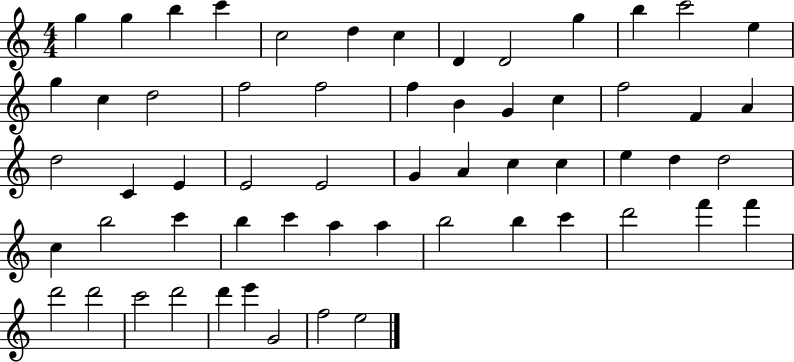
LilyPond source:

{
  \clef treble
  \numericTimeSignature
  \time 4/4
  \key c \major
  g''4 g''4 b''4 c'''4 | c''2 d''4 c''4 | d'4 d'2 g''4 | b''4 c'''2 e''4 | \break g''4 c''4 d''2 | f''2 f''2 | f''4 b'4 g'4 c''4 | f''2 f'4 a'4 | \break d''2 c'4 e'4 | e'2 e'2 | g'4 a'4 c''4 c''4 | e''4 d''4 d''2 | \break c''4 b''2 c'''4 | b''4 c'''4 a''4 a''4 | b''2 b''4 c'''4 | d'''2 f'''4 f'''4 | \break d'''2 d'''2 | c'''2 d'''2 | d'''4 e'''4 g'2 | f''2 e''2 | \break \bar "|."
}